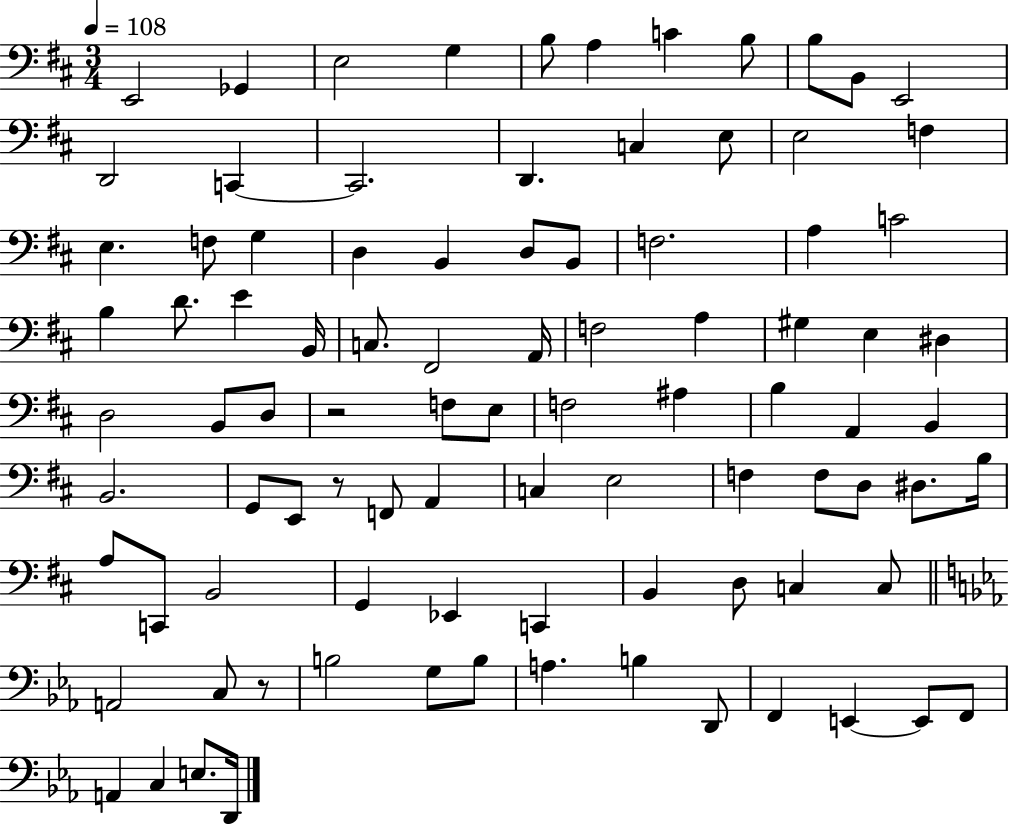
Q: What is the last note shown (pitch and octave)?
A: D2